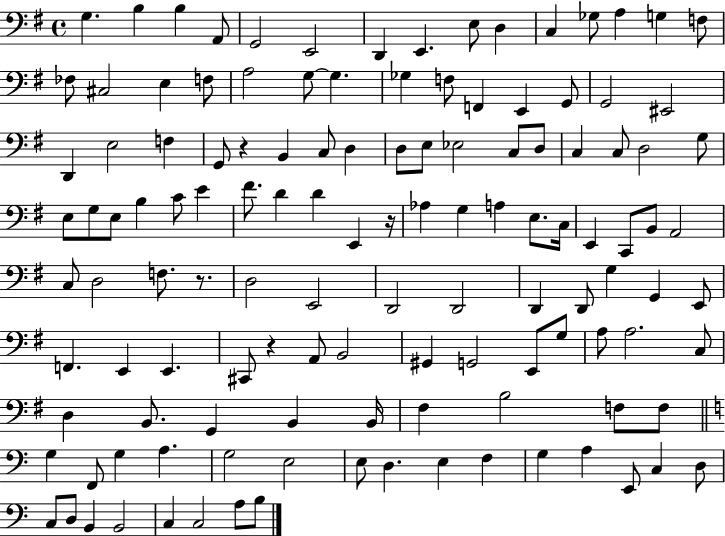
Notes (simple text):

G3/q. B3/q B3/q A2/e G2/h E2/h D2/q E2/q. E3/e D3/q C3/q Gb3/e A3/q G3/q F3/e Fb3/e C#3/h E3/q F3/e A3/h G3/e G3/q. Gb3/q F3/e F2/q E2/q G2/e G2/h E#2/h D2/q E3/h F3/q G2/e R/q B2/q C3/e D3/q D3/e E3/e Eb3/h C3/e D3/e C3/q C3/e D3/h G3/e E3/e G3/e E3/e B3/q C4/e E4/q F#4/e. D4/q D4/q E2/q R/s Ab3/q G3/q A3/q E3/e. C3/s E2/q C2/e B2/e A2/h C3/e D3/h F3/e. R/e. D3/h E2/h D2/h D2/h D2/q D2/e G3/q G2/q E2/e F2/q. E2/q E2/q. C#2/e R/q A2/e B2/h G#2/q G2/h E2/e G3/e A3/e A3/h. C3/e D3/q B2/e. G2/q B2/q B2/s F#3/q B3/h F3/e F3/e G3/q F2/e G3/q A3/q. G3/h E3/h E3/e D3/q. E3/q F3/q G3/q A3/q E2/e C3/q D3/e C3/e D3/e B2/q B2/h C3/q C3/h A3/e B3/e